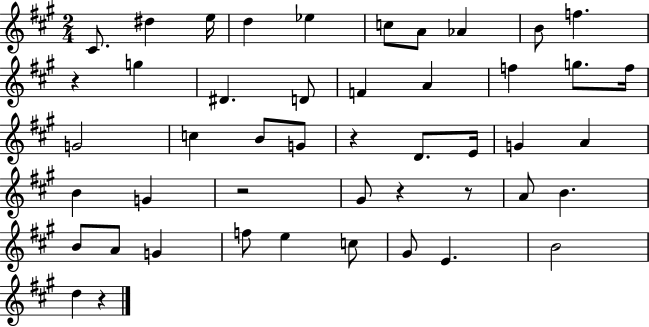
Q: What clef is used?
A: treble